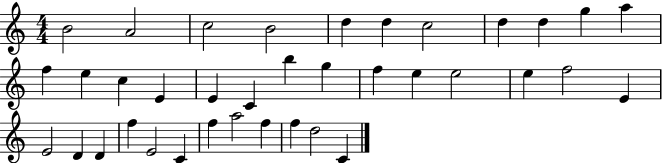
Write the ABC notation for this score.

X:1
T:
M:4/4
L:1/8
K:C
B4 A4 | c4 B4 | d2 d2 c4 | d2 d2 g2 a2 |
f2 e2 c2 E2 | E2 C2 b2 g2 | f2 e2 e4 | e2 f4 E2 |
E4 D2 D2 | f2 E4 C2 | f2 a4 f2 | f2 d4 C2 |]